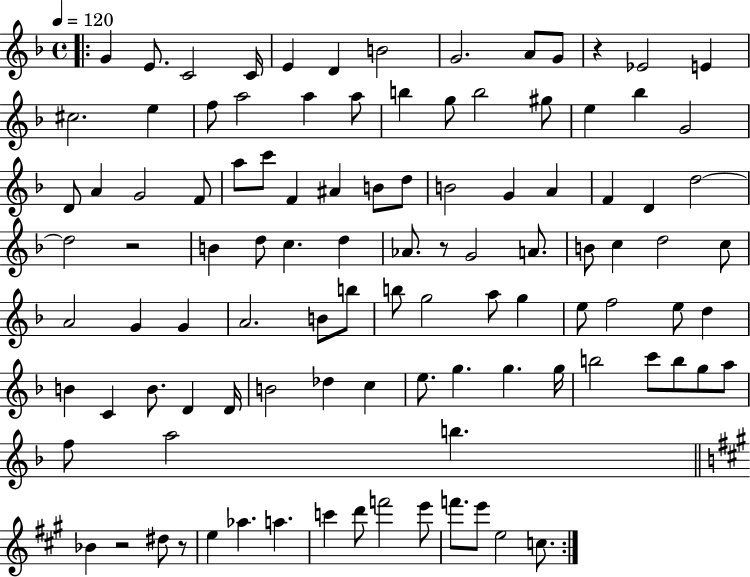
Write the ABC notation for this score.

X:1
T:
M:C
L:1/8
Q:1/4=120
K:F
|: G2 E3/2 C4 C/2 | E2 D2 =B4 | G6 A G | z2 _E4 =E2 |
^c6 e2 | f a4 a2 a | =b2 g =b4 ^g | e2 b2 G4 |
D A2 G4 F | a c' F2 ^A2 =B d | =B4 G2 A2 | F2 D2 d4- |
d4 z4 | =B2 d c3 d2 | _A3/2 z G4 =A3/2 | =B c2 d4 c |
A4 G2 G2 | A6 =B =b | =b g4 a g2 | e f4 e d2 |
=B2 C2 =B3/2 D2 D/2 | =B4 _d2 c2 | e3/2 g3 g3 g/2 | =b4 c' =b g a |
f a4 =b3 ||
K:A
_B2 z4 ^d z | e2 _a3 =a3 | =c'2 d' =f'4 e' | =f'3/2 e' e4 =c3/2 :|